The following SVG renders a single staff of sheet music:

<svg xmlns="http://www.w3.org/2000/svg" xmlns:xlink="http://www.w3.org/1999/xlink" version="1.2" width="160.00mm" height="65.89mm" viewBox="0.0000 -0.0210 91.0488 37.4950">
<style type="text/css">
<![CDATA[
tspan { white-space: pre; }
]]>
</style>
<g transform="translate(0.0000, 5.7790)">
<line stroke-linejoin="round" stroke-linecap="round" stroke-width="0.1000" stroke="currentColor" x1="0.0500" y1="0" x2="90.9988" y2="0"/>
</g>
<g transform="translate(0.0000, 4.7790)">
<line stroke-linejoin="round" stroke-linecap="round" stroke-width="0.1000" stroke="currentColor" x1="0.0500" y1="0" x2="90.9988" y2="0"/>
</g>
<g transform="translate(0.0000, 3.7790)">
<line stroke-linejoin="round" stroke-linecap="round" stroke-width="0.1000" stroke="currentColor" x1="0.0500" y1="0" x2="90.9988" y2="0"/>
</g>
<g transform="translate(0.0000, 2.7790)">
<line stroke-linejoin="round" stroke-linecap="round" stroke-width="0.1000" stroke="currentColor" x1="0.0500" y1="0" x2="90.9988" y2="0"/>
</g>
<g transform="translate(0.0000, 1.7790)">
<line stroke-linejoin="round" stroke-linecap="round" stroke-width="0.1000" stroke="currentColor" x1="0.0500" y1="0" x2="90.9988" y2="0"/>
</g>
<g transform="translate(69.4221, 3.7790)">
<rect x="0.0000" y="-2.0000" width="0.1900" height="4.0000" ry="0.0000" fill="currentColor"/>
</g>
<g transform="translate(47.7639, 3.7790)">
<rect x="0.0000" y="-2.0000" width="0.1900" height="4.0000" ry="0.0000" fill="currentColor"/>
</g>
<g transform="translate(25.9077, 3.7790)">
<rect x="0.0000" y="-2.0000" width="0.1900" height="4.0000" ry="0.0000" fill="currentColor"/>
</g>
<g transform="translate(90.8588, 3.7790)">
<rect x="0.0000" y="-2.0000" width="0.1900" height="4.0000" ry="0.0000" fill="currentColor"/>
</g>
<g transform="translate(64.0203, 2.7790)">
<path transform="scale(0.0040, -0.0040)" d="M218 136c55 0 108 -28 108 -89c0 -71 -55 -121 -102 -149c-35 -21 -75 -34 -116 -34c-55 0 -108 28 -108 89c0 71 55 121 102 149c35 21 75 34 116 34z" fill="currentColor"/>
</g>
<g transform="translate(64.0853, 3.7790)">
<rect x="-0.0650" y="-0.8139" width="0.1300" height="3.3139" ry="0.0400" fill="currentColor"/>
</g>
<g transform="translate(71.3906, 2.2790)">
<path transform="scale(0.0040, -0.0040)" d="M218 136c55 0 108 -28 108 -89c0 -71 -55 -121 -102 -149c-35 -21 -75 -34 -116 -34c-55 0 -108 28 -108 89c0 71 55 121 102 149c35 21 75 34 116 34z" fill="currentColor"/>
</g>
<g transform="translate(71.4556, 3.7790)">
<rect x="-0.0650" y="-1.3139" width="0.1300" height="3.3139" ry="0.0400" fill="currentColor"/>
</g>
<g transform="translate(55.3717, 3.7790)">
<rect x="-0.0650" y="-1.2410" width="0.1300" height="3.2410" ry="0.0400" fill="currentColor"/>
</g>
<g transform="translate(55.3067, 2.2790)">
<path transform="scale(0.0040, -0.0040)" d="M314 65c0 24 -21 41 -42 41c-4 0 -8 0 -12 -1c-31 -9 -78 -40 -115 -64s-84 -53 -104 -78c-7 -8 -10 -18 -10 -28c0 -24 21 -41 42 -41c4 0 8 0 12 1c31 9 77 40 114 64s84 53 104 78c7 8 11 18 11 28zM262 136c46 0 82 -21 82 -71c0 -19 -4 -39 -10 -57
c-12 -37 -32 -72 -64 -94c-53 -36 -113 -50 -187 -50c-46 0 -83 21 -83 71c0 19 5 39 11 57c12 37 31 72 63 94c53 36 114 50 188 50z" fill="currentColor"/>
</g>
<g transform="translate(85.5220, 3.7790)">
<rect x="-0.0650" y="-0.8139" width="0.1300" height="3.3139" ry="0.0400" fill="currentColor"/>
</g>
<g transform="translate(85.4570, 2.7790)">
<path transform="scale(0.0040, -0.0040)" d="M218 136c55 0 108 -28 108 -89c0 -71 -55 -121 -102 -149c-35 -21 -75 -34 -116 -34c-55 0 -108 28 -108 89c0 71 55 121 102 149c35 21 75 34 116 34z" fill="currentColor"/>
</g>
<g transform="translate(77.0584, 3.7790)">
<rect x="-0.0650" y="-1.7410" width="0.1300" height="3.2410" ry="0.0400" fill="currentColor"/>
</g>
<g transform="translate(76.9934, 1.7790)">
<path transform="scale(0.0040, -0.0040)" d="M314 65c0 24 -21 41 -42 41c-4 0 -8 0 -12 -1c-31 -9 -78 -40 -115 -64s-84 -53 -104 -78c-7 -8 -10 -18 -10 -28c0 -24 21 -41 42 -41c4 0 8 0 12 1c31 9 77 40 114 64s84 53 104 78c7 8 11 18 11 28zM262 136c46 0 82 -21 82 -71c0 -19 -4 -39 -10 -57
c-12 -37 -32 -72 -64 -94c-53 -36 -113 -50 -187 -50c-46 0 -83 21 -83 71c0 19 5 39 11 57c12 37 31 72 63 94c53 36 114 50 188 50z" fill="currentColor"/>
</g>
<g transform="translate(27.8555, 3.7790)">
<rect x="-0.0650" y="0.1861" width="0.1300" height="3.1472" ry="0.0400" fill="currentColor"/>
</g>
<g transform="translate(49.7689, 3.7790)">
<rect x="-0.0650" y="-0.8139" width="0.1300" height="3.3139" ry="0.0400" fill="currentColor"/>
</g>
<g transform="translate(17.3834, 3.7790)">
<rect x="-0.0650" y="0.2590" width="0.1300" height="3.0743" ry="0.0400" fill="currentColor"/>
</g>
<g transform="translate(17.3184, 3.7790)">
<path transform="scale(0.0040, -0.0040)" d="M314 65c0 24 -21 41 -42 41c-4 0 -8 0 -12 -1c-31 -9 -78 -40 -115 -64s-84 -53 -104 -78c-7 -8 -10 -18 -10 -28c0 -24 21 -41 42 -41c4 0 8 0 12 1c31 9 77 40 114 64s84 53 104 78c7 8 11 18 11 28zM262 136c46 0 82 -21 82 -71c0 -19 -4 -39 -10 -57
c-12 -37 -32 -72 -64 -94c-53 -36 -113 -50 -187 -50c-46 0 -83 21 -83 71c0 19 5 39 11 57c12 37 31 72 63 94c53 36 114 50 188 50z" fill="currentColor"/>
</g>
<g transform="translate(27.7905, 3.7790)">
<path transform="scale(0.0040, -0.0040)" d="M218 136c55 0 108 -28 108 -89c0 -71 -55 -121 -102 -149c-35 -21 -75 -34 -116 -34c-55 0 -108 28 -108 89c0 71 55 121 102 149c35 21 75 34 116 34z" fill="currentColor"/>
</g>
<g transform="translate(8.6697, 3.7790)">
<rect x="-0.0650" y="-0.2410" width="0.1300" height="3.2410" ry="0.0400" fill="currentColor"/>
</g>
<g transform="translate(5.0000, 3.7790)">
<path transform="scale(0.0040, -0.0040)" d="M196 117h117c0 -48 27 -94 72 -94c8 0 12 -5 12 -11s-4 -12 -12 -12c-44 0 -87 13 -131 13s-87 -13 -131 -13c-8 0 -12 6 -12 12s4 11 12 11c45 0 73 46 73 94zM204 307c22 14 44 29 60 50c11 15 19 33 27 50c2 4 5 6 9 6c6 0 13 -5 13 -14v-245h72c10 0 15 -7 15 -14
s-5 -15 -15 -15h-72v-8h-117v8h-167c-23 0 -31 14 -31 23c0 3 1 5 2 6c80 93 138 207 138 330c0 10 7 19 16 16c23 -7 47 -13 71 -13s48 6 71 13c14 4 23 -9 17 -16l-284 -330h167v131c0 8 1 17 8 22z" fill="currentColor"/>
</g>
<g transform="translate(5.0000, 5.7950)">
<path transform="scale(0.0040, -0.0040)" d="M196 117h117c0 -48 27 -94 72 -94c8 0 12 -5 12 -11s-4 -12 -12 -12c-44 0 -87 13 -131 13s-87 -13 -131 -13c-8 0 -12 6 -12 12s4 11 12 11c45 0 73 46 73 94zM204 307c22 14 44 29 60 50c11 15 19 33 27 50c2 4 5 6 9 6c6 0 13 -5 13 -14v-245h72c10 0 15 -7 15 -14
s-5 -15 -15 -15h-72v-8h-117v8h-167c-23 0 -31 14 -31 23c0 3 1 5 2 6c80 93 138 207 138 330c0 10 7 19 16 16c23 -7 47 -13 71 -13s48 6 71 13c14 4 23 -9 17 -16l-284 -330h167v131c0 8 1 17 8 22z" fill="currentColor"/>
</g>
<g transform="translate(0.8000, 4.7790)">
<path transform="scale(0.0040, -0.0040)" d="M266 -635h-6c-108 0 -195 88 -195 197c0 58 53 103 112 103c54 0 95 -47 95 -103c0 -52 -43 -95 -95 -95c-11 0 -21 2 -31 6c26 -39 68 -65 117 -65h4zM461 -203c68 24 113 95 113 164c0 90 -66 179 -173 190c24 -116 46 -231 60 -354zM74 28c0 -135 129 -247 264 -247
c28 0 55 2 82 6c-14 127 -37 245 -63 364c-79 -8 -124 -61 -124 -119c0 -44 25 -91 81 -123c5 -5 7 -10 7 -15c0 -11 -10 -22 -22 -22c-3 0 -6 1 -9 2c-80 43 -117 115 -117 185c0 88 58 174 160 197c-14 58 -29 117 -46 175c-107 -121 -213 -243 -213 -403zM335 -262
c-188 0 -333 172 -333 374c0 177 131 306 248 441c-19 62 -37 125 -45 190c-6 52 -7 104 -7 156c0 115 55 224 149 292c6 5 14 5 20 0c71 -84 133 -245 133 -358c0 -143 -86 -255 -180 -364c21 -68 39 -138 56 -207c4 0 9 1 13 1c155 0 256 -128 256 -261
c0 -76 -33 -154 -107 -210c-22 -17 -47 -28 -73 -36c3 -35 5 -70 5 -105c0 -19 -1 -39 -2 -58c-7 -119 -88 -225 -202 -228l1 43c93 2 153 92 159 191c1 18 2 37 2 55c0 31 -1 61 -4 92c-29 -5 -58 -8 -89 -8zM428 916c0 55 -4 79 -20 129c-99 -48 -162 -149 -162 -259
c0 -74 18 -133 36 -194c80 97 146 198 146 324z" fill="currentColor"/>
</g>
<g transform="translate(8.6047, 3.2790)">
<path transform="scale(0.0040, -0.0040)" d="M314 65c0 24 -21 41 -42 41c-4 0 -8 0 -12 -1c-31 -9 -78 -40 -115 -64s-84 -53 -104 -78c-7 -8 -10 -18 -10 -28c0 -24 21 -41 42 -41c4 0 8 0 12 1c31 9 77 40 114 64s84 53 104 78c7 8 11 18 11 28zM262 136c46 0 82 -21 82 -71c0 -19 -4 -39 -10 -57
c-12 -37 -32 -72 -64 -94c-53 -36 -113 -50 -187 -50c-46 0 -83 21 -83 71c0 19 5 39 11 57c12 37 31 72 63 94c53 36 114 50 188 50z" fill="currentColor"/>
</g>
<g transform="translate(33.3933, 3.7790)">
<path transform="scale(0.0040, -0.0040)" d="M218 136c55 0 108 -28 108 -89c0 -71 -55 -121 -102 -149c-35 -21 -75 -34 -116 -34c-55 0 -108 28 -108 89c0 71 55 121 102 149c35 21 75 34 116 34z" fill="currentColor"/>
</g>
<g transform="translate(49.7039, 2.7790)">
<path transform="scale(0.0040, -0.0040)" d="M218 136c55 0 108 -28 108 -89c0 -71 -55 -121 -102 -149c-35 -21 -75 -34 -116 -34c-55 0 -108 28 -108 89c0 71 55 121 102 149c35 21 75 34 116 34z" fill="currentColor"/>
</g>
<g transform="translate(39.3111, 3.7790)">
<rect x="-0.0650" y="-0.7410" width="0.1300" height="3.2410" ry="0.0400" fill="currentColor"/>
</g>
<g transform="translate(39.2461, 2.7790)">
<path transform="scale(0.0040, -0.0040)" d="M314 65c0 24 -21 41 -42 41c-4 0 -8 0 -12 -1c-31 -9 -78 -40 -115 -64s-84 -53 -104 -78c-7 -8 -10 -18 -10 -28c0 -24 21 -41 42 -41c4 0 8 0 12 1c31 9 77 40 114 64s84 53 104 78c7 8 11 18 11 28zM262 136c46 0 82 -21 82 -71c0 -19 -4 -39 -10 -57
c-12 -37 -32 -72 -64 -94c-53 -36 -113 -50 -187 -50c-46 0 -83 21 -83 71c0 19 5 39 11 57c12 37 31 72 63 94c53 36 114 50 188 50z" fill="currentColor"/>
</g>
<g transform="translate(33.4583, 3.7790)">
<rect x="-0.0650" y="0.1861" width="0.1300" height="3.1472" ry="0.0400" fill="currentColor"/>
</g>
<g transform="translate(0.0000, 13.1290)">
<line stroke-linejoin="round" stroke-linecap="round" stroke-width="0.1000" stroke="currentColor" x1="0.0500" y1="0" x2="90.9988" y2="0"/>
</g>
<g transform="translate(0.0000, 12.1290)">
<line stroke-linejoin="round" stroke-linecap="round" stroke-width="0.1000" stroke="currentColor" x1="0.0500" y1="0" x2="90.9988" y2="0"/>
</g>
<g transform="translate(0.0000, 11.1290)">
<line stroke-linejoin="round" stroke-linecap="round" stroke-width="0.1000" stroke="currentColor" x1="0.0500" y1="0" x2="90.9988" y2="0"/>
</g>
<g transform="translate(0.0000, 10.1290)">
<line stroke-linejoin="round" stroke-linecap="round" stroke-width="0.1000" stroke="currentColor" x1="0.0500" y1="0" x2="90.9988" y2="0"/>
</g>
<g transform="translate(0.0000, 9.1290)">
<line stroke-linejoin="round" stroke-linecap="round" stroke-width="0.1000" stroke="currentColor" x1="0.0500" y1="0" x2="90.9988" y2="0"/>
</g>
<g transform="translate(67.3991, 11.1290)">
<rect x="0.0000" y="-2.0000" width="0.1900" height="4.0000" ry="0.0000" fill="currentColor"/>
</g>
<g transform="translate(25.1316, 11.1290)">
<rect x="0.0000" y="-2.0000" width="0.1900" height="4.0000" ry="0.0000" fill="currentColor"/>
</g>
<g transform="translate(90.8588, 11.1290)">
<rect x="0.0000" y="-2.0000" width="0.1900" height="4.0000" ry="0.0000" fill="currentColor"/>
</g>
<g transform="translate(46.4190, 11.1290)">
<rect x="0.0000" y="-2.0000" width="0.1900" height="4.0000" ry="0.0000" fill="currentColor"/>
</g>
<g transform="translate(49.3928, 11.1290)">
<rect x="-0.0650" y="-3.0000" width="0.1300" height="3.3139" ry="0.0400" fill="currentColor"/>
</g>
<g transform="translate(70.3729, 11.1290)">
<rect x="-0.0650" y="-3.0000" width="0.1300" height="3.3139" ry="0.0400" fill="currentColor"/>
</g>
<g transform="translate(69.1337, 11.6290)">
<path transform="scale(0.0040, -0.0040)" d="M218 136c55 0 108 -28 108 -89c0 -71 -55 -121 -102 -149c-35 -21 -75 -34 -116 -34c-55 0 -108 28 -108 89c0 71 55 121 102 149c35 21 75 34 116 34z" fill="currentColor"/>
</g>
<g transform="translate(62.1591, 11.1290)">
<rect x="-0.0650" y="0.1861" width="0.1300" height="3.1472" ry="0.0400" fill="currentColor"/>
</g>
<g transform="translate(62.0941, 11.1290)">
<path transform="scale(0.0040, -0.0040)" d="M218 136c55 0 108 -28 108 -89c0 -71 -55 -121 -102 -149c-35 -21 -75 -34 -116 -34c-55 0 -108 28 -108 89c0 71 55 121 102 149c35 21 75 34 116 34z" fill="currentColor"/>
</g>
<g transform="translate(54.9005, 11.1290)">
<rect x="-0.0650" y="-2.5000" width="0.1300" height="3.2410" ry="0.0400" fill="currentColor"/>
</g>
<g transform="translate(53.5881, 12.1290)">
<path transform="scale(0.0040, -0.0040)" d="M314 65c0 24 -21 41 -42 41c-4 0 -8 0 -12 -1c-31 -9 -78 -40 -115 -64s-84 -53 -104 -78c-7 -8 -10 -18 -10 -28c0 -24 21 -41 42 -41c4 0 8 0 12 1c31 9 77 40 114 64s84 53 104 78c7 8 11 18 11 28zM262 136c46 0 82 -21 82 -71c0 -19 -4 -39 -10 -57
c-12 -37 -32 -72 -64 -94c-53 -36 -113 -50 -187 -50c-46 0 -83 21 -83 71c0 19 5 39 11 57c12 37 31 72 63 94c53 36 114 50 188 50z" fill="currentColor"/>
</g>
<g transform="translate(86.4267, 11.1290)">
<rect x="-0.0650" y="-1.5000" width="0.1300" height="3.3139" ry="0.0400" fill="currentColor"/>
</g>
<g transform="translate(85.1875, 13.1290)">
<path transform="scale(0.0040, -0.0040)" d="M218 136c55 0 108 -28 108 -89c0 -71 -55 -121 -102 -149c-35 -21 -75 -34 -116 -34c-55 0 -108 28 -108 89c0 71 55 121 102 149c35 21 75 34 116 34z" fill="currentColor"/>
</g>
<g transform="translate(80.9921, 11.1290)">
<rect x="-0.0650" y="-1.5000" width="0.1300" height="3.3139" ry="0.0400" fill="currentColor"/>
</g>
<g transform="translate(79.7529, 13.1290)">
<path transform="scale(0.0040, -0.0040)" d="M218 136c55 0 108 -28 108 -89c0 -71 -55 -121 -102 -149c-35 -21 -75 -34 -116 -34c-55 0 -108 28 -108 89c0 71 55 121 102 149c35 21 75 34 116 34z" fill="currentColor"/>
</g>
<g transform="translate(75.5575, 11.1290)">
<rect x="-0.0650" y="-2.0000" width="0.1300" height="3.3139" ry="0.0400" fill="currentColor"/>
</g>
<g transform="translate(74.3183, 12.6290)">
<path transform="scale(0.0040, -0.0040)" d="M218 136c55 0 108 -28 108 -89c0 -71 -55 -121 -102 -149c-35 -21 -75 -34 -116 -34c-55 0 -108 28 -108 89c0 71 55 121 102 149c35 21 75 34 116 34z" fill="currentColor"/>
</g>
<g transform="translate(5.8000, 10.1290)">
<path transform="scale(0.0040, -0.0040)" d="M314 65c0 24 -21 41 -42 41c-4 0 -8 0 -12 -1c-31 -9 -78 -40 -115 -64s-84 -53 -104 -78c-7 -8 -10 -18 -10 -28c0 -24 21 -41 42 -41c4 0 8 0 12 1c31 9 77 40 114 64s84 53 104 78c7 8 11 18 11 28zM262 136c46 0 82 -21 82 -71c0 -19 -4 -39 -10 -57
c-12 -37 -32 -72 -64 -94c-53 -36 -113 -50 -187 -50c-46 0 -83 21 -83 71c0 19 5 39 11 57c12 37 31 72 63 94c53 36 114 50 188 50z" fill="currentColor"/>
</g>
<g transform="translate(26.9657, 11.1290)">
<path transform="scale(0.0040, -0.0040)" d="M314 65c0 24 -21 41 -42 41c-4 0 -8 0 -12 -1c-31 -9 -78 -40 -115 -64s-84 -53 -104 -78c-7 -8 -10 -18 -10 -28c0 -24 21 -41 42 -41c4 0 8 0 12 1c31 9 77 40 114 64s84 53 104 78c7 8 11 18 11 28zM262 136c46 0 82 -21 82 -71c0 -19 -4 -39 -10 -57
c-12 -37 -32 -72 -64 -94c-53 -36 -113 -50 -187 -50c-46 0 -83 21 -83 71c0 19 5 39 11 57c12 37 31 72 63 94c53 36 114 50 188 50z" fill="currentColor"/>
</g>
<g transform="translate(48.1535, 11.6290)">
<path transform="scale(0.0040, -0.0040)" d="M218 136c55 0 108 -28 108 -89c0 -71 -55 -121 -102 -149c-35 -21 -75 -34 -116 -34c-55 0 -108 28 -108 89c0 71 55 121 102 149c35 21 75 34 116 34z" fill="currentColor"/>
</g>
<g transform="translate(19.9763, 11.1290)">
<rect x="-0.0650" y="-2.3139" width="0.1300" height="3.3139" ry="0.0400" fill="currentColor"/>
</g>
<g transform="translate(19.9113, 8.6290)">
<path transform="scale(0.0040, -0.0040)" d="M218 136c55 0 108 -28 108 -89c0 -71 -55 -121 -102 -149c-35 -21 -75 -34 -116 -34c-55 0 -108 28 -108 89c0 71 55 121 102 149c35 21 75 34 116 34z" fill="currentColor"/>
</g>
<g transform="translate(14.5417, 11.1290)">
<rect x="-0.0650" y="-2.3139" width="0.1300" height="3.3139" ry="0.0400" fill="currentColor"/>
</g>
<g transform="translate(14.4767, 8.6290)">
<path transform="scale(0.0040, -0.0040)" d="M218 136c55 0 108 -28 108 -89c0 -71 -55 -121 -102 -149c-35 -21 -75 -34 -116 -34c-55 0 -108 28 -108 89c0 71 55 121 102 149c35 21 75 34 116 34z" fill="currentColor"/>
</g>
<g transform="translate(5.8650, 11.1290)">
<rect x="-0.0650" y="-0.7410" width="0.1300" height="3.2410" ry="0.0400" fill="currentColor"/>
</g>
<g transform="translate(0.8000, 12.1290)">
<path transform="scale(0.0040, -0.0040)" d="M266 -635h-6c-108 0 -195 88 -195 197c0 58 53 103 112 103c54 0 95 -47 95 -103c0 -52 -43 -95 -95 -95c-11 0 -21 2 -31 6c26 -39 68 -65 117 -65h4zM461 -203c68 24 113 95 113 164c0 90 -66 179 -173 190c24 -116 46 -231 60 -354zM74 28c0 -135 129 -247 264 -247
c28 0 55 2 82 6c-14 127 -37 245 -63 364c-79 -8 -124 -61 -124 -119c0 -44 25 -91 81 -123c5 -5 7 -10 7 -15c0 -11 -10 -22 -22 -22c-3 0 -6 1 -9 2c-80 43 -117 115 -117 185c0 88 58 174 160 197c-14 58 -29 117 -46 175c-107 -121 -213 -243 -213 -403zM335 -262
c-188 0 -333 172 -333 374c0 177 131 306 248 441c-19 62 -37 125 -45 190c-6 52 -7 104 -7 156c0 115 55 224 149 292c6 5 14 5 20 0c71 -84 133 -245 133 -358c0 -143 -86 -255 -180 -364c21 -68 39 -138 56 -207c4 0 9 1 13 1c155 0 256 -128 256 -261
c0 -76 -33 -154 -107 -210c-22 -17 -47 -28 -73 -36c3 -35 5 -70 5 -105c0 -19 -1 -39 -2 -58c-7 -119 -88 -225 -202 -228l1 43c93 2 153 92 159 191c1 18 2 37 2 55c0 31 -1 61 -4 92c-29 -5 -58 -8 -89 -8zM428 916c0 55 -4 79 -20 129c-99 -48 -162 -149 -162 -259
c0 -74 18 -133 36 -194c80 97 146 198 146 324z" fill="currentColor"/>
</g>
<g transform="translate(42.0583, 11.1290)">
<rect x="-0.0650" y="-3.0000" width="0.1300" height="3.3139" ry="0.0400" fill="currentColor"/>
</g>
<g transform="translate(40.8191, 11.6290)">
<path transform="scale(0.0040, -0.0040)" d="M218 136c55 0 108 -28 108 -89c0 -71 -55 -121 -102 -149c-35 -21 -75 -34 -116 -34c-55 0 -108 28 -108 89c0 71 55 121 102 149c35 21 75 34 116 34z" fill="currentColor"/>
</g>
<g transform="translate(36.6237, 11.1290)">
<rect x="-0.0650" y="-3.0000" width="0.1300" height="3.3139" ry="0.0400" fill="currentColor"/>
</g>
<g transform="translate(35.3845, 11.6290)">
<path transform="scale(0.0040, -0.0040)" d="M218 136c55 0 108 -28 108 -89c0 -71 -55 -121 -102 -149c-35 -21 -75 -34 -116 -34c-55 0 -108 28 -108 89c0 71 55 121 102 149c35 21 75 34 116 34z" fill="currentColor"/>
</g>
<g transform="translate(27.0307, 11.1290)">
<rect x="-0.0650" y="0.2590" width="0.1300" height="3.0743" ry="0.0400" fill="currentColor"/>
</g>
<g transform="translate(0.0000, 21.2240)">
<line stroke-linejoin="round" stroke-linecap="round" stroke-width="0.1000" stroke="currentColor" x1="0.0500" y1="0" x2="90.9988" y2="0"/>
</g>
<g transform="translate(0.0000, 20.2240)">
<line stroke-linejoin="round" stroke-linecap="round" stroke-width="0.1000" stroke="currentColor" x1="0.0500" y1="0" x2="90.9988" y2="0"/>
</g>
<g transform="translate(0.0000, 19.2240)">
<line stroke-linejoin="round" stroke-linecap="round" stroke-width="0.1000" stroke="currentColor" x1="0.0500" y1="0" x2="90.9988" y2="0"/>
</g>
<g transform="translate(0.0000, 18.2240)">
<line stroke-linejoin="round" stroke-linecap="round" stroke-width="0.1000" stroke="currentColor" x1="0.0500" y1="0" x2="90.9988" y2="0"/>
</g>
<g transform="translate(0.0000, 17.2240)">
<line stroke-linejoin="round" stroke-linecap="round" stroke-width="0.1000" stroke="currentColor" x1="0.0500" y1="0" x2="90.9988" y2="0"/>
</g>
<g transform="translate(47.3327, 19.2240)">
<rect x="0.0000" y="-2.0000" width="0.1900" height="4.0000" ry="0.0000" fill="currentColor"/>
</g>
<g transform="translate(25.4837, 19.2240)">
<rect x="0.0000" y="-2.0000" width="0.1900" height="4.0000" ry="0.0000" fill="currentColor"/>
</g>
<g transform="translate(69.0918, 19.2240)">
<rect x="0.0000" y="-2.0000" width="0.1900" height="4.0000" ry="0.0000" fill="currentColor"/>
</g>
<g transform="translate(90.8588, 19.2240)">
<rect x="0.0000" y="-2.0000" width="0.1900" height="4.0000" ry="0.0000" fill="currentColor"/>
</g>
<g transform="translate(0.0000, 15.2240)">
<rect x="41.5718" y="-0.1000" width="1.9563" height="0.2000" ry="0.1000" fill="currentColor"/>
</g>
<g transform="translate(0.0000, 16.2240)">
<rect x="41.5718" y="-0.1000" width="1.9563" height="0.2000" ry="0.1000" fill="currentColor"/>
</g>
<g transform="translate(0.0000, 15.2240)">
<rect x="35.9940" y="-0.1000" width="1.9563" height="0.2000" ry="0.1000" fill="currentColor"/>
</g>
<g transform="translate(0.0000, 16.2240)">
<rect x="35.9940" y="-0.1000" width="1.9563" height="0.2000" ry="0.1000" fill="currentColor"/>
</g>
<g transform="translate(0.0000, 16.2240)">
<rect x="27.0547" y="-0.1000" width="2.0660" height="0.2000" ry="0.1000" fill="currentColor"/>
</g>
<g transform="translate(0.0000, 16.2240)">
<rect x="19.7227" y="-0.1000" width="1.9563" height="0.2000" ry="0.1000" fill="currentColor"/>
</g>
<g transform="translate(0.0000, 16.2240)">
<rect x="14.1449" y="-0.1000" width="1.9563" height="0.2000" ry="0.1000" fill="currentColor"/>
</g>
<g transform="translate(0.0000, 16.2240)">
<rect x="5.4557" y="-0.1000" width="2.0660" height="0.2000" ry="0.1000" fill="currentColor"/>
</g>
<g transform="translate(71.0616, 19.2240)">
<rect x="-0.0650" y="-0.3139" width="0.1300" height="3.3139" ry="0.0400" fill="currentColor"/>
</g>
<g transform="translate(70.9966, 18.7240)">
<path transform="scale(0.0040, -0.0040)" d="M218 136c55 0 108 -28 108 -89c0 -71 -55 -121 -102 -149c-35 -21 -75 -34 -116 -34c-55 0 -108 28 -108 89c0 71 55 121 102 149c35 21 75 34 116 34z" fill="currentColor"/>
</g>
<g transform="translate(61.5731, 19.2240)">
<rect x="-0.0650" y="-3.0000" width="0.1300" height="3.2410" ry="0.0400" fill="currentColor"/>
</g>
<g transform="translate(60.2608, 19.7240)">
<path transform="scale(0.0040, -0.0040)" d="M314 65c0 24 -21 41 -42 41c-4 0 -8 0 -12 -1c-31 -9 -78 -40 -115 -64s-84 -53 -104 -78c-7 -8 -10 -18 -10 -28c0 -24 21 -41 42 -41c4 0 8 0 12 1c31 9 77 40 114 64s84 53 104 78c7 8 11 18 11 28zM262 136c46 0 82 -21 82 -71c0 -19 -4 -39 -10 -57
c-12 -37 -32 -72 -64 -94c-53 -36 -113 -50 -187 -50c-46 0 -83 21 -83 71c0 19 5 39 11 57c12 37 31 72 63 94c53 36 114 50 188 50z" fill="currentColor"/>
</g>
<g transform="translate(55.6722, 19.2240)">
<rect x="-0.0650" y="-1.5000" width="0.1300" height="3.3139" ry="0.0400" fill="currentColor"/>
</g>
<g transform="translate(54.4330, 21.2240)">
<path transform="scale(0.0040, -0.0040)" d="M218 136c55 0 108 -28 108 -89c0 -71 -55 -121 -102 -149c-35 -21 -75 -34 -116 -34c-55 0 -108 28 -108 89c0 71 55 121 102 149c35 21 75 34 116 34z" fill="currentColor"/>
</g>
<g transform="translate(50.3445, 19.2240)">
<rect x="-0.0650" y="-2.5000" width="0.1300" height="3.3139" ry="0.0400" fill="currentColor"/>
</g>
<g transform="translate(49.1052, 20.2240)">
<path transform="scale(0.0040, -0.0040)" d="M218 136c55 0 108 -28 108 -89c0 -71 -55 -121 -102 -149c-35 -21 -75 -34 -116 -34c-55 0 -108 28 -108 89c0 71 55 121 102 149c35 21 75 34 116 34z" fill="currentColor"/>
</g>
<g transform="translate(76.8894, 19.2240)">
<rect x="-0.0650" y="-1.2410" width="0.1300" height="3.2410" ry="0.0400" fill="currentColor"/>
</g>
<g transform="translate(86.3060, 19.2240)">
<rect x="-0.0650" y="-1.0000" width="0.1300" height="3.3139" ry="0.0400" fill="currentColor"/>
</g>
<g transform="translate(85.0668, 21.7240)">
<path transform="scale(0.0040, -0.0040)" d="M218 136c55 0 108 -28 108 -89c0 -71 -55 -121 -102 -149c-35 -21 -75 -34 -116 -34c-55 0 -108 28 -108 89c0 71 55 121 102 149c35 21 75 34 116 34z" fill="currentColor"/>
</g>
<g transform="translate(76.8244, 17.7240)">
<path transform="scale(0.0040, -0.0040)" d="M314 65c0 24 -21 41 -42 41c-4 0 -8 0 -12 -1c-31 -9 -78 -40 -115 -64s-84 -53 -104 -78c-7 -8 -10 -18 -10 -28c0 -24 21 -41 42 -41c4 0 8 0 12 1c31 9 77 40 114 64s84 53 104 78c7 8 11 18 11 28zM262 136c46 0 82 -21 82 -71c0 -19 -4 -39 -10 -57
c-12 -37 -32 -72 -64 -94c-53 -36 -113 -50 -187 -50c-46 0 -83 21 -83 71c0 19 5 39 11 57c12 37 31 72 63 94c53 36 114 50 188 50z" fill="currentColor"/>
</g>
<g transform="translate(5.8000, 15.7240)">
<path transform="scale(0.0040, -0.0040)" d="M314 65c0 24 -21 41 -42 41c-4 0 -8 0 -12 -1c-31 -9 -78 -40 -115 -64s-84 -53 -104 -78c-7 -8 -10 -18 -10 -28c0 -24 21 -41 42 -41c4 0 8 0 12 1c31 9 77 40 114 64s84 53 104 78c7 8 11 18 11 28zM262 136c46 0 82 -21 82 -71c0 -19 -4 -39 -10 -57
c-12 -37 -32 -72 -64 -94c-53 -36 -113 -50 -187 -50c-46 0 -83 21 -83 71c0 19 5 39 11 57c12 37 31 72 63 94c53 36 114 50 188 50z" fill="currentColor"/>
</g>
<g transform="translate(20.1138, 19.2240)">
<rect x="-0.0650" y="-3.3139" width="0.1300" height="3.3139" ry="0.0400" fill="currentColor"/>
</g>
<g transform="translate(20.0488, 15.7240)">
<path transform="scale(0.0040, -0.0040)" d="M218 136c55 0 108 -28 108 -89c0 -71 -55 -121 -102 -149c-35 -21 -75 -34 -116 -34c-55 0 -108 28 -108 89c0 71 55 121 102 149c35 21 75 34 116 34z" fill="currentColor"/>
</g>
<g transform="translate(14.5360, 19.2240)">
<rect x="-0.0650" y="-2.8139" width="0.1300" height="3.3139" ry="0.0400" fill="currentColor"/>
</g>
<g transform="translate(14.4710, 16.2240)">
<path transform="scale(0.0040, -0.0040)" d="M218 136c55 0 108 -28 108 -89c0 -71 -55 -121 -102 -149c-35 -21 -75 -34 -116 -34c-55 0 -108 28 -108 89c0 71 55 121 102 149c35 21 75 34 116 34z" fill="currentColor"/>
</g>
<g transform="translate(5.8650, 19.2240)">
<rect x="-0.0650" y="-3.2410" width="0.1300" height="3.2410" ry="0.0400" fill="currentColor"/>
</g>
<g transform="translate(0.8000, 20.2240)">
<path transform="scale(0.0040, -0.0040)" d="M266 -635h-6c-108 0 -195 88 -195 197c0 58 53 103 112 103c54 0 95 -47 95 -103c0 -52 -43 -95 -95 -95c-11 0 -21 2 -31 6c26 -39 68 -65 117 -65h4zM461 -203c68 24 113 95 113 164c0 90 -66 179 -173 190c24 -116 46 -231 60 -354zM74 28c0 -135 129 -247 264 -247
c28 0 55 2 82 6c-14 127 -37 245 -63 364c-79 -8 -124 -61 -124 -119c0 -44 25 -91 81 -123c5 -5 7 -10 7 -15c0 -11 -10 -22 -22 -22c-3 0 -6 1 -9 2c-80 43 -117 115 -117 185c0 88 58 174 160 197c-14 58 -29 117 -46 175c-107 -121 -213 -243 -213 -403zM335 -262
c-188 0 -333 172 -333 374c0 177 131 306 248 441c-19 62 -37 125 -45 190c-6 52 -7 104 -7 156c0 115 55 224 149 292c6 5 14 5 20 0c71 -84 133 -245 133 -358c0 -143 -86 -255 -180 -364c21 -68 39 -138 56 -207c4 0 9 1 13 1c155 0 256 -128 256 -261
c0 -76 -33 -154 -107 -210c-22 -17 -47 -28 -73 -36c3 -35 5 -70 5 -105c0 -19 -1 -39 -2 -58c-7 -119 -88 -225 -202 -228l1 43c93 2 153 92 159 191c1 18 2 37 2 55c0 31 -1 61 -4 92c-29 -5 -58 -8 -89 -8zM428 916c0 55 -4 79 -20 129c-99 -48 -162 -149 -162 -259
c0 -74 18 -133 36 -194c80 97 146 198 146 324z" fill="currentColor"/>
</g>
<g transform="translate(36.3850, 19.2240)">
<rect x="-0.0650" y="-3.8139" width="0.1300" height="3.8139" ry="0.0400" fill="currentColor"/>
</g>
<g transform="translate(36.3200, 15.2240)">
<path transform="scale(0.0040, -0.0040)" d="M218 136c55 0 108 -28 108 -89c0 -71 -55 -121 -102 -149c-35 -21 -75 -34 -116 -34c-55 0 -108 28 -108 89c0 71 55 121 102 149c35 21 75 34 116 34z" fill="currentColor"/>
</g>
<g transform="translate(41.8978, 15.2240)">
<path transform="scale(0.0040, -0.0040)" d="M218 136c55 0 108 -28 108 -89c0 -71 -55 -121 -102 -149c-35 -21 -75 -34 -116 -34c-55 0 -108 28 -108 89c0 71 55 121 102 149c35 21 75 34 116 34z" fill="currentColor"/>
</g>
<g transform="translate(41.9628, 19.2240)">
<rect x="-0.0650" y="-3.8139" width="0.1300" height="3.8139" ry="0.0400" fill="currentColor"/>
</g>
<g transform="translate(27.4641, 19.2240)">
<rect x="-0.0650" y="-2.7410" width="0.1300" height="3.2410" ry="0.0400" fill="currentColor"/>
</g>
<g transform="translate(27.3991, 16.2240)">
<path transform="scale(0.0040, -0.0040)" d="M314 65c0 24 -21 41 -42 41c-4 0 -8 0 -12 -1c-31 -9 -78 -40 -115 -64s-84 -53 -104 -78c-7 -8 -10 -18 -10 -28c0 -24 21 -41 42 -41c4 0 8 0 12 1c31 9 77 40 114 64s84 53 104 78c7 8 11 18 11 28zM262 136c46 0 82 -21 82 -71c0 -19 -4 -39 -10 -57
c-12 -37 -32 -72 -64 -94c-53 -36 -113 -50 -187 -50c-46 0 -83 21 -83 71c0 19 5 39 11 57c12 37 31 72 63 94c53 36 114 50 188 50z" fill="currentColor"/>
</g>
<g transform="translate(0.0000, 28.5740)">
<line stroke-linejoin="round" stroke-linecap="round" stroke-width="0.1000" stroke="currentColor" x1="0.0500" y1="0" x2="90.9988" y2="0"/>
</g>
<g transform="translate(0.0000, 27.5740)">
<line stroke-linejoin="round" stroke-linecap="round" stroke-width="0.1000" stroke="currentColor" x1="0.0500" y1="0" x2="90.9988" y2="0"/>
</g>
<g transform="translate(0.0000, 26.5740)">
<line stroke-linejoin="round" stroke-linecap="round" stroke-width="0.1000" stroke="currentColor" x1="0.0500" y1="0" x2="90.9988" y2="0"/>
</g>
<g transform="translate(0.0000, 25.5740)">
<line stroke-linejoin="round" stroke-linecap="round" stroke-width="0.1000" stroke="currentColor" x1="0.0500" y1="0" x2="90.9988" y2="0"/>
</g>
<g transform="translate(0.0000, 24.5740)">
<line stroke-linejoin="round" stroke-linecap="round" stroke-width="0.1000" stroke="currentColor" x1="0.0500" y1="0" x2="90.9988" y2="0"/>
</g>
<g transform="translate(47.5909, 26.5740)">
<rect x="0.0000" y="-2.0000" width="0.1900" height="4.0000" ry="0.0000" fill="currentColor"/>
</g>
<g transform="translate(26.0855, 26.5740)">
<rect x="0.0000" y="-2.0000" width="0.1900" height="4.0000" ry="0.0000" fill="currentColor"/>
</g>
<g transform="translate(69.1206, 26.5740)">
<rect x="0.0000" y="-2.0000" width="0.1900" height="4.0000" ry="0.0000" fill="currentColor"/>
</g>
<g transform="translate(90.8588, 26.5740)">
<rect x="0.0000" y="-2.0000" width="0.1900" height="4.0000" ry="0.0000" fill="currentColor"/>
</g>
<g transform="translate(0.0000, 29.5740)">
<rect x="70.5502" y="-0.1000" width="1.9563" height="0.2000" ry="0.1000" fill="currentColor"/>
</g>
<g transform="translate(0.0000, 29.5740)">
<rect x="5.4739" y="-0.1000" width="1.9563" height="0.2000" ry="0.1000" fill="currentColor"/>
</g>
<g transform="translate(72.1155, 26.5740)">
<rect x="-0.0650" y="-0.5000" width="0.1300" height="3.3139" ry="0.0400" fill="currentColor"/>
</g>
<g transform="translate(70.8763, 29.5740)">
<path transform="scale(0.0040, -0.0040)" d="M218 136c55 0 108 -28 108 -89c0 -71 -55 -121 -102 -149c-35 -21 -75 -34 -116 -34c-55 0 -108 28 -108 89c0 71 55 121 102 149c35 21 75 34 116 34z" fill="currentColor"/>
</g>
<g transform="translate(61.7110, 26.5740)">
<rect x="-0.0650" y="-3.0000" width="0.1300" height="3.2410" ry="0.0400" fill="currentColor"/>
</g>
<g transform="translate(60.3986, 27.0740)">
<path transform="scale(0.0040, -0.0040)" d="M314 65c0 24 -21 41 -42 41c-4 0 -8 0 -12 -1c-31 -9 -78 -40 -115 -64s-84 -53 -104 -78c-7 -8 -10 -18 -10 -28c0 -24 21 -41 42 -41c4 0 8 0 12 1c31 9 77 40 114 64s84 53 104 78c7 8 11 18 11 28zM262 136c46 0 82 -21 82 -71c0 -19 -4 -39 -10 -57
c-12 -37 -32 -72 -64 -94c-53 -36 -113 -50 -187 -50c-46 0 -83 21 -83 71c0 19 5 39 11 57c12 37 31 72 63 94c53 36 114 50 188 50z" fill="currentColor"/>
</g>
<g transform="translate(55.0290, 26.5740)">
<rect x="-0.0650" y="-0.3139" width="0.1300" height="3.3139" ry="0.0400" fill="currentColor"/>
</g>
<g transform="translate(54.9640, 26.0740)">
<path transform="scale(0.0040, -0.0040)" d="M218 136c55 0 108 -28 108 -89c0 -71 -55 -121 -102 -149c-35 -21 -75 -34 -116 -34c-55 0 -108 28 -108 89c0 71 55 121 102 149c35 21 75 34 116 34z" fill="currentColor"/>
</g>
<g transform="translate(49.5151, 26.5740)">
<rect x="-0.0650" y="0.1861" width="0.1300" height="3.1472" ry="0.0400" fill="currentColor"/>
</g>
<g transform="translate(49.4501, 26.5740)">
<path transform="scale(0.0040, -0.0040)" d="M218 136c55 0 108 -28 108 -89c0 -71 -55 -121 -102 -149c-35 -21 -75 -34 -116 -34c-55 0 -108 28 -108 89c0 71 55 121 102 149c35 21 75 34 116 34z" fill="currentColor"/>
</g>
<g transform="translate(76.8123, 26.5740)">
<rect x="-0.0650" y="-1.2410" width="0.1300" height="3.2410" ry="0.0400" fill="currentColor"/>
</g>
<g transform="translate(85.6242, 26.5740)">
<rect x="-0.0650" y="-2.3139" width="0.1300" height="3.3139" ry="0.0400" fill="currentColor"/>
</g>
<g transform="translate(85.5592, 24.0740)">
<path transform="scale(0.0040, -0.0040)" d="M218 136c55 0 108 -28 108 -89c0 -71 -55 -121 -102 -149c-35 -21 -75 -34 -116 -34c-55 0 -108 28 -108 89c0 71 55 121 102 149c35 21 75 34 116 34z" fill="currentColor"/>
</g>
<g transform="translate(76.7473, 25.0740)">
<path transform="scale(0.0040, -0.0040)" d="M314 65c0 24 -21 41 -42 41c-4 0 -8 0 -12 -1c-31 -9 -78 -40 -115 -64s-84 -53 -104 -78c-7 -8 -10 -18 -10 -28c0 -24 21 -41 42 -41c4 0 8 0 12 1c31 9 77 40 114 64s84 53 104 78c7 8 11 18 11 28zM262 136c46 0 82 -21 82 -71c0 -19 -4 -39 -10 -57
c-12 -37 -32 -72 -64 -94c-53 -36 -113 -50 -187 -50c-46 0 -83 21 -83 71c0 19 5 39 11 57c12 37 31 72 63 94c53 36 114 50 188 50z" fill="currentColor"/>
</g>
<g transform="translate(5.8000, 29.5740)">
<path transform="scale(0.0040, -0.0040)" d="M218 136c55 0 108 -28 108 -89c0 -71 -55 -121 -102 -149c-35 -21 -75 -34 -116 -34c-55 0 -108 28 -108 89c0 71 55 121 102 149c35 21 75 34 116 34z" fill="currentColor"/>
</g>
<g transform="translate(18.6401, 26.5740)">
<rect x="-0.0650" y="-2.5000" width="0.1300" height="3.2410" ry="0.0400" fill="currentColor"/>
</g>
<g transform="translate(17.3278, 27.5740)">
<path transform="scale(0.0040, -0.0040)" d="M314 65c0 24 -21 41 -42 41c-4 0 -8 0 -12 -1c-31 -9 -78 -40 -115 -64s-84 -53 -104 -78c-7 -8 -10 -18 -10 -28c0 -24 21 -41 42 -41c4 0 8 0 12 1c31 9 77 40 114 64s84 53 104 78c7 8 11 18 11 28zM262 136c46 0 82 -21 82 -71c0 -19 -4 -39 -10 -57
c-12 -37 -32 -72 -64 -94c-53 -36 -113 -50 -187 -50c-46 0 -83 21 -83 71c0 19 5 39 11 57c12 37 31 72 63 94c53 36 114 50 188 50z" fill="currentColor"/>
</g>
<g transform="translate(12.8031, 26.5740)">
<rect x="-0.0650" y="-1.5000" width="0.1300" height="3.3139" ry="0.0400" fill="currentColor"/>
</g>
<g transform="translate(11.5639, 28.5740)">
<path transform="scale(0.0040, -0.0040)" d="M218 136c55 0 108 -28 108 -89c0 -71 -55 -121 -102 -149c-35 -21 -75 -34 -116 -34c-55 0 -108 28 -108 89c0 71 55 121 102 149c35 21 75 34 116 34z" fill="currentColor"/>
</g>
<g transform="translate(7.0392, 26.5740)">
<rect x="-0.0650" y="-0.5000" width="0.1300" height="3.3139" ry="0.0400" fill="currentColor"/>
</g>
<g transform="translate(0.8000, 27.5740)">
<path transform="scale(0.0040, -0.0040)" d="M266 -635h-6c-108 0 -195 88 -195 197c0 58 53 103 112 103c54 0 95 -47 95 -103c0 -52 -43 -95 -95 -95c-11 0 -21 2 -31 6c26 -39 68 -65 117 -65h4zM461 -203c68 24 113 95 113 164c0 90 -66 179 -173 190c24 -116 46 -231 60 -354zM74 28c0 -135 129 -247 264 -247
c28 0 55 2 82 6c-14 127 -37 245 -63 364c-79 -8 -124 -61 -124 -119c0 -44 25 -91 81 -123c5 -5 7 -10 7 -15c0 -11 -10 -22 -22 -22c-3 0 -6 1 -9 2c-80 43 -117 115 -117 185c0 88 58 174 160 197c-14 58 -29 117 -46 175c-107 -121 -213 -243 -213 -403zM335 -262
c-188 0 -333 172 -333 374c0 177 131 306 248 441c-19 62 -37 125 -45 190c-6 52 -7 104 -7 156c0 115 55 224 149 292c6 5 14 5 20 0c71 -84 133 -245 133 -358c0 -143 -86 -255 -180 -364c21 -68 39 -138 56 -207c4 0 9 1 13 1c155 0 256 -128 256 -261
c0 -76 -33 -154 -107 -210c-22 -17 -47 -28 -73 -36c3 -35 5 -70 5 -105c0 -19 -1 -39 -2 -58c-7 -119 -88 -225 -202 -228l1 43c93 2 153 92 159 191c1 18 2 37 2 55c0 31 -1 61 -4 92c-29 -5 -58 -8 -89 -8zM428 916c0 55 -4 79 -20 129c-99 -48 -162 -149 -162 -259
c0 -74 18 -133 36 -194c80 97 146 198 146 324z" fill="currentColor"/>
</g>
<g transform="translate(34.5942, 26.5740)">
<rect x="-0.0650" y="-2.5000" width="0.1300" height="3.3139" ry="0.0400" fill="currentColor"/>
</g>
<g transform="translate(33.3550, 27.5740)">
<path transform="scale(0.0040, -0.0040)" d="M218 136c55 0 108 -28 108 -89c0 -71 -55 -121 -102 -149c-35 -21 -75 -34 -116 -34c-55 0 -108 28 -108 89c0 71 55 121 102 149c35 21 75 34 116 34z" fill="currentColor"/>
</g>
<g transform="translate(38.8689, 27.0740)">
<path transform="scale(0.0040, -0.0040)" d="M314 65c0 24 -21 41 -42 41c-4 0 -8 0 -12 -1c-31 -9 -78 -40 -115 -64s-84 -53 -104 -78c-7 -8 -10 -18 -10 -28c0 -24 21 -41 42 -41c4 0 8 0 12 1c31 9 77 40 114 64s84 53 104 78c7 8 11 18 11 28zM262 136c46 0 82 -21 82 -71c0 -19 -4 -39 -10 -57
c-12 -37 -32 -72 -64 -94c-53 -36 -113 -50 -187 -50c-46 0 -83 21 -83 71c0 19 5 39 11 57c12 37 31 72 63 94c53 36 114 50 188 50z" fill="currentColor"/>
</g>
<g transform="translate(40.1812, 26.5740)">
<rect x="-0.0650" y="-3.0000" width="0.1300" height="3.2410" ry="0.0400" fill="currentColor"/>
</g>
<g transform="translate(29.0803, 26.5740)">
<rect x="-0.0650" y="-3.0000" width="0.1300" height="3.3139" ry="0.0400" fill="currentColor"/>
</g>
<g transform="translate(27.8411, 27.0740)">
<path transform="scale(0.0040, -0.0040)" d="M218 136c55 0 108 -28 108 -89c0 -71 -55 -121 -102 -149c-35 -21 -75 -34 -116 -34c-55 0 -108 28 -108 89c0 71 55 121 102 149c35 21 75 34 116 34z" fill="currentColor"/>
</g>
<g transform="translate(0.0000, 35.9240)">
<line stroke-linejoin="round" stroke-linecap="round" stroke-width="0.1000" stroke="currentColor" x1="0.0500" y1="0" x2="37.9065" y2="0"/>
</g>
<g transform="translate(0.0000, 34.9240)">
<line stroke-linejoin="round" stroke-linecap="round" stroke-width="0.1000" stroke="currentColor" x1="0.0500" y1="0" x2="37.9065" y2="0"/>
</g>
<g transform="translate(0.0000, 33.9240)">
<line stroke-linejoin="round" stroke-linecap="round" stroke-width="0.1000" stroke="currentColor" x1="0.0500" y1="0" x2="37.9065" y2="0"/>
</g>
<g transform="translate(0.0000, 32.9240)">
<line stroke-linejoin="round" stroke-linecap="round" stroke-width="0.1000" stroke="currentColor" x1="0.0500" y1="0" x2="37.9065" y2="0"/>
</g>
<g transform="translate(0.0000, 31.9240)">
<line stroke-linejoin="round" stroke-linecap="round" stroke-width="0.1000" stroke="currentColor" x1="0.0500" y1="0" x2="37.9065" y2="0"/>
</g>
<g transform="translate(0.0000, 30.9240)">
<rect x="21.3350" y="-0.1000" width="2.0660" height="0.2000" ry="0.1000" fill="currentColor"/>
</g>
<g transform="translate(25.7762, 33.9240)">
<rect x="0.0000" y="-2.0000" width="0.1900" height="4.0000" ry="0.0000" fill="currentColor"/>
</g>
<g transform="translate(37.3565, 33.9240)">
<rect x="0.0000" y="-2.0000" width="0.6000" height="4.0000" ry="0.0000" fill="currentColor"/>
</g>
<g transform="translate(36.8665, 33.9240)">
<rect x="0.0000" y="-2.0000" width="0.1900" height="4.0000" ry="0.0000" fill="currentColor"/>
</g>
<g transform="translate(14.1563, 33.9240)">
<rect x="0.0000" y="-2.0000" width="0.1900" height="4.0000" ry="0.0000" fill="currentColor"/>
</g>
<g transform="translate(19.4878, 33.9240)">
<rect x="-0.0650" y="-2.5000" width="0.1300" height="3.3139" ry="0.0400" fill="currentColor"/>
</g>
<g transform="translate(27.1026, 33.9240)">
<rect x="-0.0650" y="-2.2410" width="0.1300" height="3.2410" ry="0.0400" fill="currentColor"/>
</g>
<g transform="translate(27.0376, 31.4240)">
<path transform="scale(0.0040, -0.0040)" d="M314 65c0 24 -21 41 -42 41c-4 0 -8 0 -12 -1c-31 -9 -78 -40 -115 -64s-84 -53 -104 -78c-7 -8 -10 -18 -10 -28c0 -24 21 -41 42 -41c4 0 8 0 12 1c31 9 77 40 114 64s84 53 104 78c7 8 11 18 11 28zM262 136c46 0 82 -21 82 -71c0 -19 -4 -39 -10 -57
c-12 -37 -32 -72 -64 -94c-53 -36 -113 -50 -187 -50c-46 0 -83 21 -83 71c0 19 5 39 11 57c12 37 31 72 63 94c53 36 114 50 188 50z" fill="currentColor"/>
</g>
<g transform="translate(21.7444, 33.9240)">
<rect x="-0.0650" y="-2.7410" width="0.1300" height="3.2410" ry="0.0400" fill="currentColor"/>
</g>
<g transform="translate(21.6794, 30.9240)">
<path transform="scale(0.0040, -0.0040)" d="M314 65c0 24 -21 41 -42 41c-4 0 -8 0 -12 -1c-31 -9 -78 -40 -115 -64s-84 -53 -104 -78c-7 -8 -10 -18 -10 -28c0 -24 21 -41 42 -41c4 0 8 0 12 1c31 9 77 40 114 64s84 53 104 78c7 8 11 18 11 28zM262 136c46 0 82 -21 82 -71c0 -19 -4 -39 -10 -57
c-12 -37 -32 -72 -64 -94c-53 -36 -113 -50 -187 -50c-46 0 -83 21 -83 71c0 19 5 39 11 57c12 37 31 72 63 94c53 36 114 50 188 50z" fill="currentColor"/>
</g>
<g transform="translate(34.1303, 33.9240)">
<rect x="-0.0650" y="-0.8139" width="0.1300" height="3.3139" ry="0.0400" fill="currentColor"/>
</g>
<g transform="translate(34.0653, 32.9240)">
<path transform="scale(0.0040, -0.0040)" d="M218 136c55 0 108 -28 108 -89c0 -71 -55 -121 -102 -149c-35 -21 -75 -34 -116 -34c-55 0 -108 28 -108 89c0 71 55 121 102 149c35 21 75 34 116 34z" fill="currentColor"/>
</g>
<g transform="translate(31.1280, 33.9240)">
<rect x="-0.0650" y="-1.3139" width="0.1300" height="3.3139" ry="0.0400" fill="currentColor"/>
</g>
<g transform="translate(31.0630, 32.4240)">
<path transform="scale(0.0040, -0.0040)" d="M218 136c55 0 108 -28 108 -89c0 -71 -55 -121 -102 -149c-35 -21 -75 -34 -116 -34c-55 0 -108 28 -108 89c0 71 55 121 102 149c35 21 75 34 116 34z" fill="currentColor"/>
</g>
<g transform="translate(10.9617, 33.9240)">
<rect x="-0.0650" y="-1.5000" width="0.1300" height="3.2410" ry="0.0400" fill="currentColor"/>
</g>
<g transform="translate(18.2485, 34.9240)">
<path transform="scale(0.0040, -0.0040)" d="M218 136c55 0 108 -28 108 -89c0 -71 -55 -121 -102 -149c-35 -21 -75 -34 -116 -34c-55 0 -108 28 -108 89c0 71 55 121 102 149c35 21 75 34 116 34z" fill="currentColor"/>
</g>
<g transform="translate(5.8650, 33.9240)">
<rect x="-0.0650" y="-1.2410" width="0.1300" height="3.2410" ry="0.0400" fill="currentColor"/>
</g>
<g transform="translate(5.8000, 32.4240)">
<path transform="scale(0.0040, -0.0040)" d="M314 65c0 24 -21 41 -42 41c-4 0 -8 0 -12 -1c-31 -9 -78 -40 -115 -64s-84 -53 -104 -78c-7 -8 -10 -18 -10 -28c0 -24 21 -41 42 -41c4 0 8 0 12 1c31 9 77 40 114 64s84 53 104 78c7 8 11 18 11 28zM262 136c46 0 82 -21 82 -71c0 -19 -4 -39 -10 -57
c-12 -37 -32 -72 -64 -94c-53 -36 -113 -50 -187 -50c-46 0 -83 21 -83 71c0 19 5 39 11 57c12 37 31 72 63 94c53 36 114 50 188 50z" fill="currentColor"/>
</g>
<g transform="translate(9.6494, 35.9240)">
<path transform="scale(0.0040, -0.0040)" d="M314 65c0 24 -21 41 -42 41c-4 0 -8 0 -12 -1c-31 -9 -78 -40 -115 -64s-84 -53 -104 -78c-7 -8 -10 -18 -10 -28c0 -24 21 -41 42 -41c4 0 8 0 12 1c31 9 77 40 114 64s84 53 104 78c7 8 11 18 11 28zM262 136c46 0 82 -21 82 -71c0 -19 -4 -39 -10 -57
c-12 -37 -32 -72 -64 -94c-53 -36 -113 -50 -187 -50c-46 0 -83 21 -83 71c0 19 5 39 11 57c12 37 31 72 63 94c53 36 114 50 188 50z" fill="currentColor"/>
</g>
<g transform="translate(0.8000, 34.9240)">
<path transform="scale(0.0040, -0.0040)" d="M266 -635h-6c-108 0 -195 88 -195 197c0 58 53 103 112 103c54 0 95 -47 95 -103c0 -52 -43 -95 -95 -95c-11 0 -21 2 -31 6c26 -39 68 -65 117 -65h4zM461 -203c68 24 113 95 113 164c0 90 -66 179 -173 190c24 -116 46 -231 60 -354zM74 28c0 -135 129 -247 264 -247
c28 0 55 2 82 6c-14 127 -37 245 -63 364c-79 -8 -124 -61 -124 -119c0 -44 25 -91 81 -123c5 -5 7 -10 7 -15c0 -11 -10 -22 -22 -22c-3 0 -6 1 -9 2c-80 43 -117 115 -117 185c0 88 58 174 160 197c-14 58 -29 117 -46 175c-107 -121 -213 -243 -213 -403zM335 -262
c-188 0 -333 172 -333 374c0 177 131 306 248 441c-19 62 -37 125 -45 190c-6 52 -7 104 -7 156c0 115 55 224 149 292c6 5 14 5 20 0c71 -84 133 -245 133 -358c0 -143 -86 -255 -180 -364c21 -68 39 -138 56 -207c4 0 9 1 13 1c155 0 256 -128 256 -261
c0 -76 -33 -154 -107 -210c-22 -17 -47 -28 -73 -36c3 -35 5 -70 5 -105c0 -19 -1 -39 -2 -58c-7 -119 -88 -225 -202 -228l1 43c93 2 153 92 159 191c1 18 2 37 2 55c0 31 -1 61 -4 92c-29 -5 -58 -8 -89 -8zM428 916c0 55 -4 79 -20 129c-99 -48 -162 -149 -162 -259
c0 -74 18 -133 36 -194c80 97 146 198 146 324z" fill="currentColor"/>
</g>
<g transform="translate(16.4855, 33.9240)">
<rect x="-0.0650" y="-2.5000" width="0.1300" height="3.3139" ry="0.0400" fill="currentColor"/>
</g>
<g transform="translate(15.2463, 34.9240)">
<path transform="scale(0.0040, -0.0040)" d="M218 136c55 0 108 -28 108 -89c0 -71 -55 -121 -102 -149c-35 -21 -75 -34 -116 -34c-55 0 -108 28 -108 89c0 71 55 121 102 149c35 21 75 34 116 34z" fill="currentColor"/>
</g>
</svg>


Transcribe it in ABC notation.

X:1
T:
M:4/4
L:1/8
K:C
c4 B4 | B2 B2 d4 | d2 e4 d2 | e2 f4 d2 |
d4 g2 g2 | B4 A2 A2 | A2 G4 B2 | A2 F2 E2 E2 |
b4 a2 b2 | a4 c'2 c'2 | G2 E2 A4 | c2 e4 D2 |
C2 E2 G4 | A2 G2 A4 | B2 c2 A4 | C2 e4 g2 |
e4 E4 | G2 G2 a4 | g4 e2 d2 |]